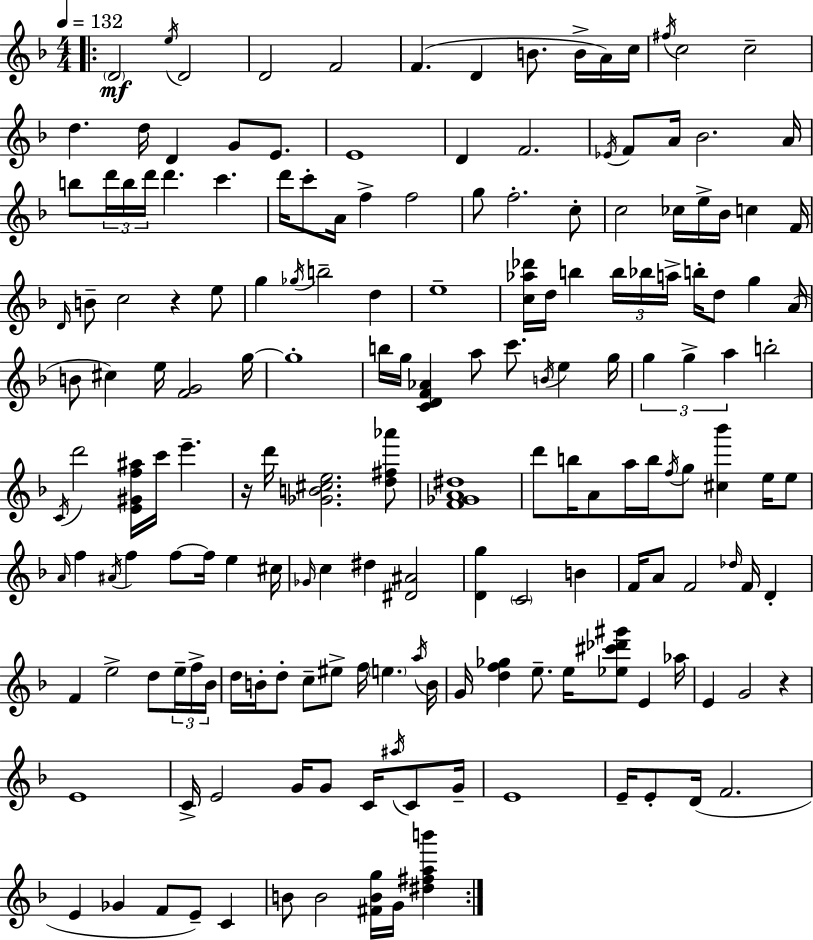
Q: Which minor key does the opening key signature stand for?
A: D minor